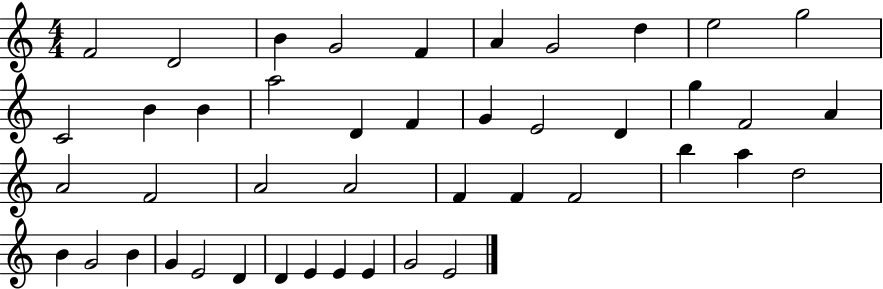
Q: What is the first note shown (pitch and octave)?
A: F4